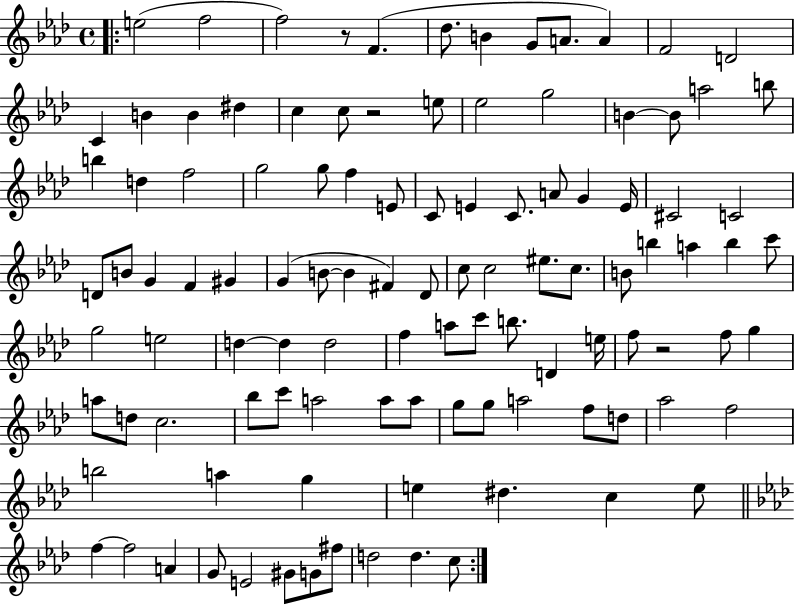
{
  \clef treble
  \time 4/4
  \defaultTimeSignature
  \key aes \major
  \repeat volta 2 { \bar ".|:" e''2( f''2 | f''2) r8 f'4.( | des''8. b'4 g'8 a'8. a'4) | f'2 d'2 | \break c'4 b'4 b'4 dis''4 | c''4 c''8 r2 e''8 | ees''2 g''2 | b'4~ b'8 a''2 b''8 | \break b''4 d''4 f''2 | g''2 g''8 f''4 e'8 | c'8 e'4 c'8. a'8 g'4 e'16 | cis'2 c'2 | \break d'8 b'8 g'4 f'4 gis'4 | g'4( b'8~ b'4 fis'4) des'8 | c''8 c''2 eis''8. c''8. | b'8 b''4 a''4 b''4 c'''8 | \break g''2 e''2 | d''4~ d''4 d''2 | f''4 a''8 c'''8 b''8. d'4 e''16 | f''8 r2 f''8 g''4 | \break a''8 d''8 c''2. | bes''8 c'''8 a''2 a''8 a''8 | g''8 g''8 a''2 f''8 d''8 | aes''2 f''2 | \break b''2 a''4 g''4 | e''4 dis''4. c''4 e''8 | \bar "||" \break \key f \minor f''4~ f''2 a'4 | g'8 e'2 gis'8 g'8 fis''8 | d''2 d''4. c''8 | }
}